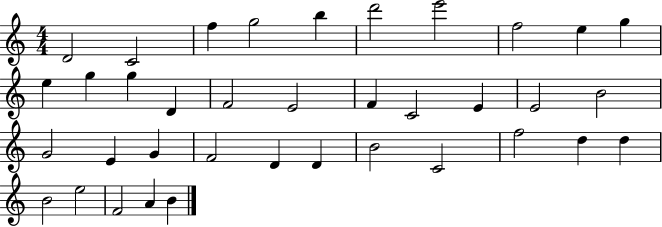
D4/h C4/h F5/q G5/h B5/q D6/h E6/h F5/h E5/q G5/q E5/q G5/q G5/q D4/q F4/h E4/h F4/q C4/h E4/q E4/h B4/h G4/h E4/q G4/q F4/h D4/q D4/q B4/h C4/h F5/h D5/q D5/q B4/h E5/h F4/h A4/q B4/q